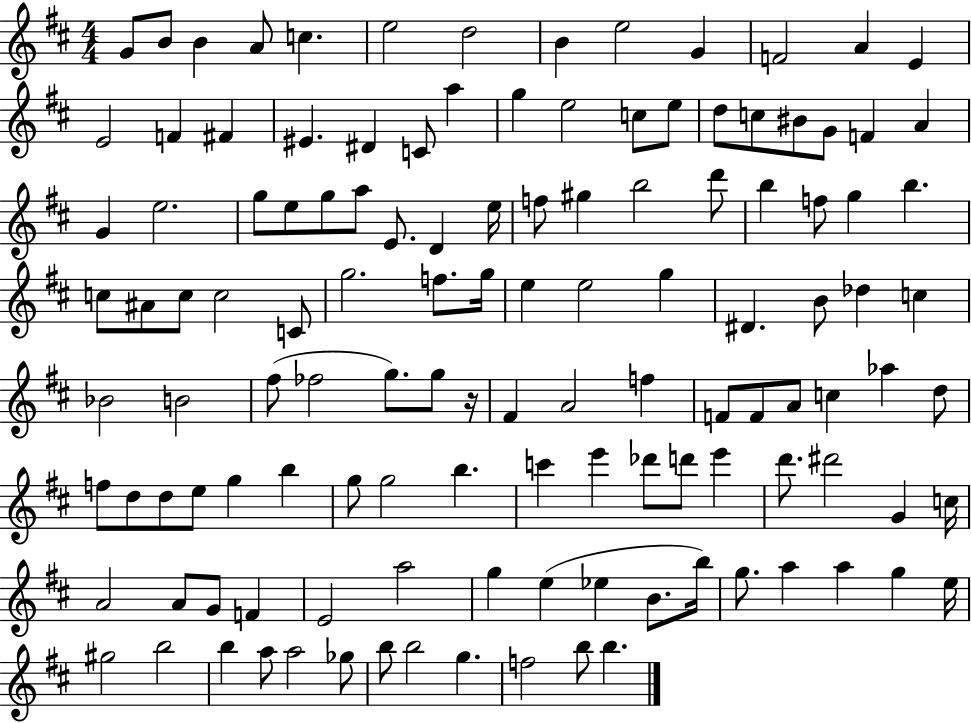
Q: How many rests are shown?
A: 1